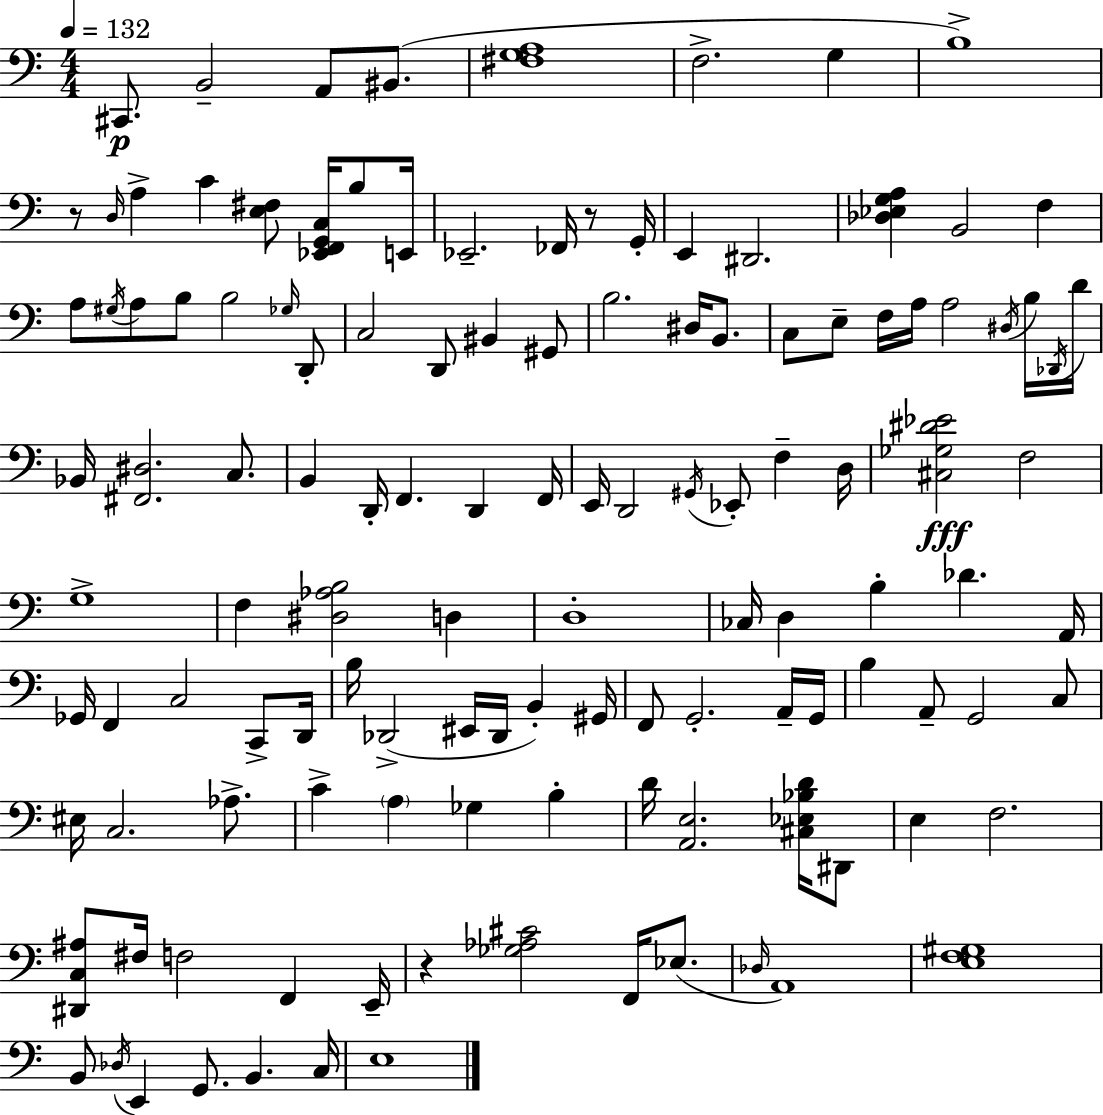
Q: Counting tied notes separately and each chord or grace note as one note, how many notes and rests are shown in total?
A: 125